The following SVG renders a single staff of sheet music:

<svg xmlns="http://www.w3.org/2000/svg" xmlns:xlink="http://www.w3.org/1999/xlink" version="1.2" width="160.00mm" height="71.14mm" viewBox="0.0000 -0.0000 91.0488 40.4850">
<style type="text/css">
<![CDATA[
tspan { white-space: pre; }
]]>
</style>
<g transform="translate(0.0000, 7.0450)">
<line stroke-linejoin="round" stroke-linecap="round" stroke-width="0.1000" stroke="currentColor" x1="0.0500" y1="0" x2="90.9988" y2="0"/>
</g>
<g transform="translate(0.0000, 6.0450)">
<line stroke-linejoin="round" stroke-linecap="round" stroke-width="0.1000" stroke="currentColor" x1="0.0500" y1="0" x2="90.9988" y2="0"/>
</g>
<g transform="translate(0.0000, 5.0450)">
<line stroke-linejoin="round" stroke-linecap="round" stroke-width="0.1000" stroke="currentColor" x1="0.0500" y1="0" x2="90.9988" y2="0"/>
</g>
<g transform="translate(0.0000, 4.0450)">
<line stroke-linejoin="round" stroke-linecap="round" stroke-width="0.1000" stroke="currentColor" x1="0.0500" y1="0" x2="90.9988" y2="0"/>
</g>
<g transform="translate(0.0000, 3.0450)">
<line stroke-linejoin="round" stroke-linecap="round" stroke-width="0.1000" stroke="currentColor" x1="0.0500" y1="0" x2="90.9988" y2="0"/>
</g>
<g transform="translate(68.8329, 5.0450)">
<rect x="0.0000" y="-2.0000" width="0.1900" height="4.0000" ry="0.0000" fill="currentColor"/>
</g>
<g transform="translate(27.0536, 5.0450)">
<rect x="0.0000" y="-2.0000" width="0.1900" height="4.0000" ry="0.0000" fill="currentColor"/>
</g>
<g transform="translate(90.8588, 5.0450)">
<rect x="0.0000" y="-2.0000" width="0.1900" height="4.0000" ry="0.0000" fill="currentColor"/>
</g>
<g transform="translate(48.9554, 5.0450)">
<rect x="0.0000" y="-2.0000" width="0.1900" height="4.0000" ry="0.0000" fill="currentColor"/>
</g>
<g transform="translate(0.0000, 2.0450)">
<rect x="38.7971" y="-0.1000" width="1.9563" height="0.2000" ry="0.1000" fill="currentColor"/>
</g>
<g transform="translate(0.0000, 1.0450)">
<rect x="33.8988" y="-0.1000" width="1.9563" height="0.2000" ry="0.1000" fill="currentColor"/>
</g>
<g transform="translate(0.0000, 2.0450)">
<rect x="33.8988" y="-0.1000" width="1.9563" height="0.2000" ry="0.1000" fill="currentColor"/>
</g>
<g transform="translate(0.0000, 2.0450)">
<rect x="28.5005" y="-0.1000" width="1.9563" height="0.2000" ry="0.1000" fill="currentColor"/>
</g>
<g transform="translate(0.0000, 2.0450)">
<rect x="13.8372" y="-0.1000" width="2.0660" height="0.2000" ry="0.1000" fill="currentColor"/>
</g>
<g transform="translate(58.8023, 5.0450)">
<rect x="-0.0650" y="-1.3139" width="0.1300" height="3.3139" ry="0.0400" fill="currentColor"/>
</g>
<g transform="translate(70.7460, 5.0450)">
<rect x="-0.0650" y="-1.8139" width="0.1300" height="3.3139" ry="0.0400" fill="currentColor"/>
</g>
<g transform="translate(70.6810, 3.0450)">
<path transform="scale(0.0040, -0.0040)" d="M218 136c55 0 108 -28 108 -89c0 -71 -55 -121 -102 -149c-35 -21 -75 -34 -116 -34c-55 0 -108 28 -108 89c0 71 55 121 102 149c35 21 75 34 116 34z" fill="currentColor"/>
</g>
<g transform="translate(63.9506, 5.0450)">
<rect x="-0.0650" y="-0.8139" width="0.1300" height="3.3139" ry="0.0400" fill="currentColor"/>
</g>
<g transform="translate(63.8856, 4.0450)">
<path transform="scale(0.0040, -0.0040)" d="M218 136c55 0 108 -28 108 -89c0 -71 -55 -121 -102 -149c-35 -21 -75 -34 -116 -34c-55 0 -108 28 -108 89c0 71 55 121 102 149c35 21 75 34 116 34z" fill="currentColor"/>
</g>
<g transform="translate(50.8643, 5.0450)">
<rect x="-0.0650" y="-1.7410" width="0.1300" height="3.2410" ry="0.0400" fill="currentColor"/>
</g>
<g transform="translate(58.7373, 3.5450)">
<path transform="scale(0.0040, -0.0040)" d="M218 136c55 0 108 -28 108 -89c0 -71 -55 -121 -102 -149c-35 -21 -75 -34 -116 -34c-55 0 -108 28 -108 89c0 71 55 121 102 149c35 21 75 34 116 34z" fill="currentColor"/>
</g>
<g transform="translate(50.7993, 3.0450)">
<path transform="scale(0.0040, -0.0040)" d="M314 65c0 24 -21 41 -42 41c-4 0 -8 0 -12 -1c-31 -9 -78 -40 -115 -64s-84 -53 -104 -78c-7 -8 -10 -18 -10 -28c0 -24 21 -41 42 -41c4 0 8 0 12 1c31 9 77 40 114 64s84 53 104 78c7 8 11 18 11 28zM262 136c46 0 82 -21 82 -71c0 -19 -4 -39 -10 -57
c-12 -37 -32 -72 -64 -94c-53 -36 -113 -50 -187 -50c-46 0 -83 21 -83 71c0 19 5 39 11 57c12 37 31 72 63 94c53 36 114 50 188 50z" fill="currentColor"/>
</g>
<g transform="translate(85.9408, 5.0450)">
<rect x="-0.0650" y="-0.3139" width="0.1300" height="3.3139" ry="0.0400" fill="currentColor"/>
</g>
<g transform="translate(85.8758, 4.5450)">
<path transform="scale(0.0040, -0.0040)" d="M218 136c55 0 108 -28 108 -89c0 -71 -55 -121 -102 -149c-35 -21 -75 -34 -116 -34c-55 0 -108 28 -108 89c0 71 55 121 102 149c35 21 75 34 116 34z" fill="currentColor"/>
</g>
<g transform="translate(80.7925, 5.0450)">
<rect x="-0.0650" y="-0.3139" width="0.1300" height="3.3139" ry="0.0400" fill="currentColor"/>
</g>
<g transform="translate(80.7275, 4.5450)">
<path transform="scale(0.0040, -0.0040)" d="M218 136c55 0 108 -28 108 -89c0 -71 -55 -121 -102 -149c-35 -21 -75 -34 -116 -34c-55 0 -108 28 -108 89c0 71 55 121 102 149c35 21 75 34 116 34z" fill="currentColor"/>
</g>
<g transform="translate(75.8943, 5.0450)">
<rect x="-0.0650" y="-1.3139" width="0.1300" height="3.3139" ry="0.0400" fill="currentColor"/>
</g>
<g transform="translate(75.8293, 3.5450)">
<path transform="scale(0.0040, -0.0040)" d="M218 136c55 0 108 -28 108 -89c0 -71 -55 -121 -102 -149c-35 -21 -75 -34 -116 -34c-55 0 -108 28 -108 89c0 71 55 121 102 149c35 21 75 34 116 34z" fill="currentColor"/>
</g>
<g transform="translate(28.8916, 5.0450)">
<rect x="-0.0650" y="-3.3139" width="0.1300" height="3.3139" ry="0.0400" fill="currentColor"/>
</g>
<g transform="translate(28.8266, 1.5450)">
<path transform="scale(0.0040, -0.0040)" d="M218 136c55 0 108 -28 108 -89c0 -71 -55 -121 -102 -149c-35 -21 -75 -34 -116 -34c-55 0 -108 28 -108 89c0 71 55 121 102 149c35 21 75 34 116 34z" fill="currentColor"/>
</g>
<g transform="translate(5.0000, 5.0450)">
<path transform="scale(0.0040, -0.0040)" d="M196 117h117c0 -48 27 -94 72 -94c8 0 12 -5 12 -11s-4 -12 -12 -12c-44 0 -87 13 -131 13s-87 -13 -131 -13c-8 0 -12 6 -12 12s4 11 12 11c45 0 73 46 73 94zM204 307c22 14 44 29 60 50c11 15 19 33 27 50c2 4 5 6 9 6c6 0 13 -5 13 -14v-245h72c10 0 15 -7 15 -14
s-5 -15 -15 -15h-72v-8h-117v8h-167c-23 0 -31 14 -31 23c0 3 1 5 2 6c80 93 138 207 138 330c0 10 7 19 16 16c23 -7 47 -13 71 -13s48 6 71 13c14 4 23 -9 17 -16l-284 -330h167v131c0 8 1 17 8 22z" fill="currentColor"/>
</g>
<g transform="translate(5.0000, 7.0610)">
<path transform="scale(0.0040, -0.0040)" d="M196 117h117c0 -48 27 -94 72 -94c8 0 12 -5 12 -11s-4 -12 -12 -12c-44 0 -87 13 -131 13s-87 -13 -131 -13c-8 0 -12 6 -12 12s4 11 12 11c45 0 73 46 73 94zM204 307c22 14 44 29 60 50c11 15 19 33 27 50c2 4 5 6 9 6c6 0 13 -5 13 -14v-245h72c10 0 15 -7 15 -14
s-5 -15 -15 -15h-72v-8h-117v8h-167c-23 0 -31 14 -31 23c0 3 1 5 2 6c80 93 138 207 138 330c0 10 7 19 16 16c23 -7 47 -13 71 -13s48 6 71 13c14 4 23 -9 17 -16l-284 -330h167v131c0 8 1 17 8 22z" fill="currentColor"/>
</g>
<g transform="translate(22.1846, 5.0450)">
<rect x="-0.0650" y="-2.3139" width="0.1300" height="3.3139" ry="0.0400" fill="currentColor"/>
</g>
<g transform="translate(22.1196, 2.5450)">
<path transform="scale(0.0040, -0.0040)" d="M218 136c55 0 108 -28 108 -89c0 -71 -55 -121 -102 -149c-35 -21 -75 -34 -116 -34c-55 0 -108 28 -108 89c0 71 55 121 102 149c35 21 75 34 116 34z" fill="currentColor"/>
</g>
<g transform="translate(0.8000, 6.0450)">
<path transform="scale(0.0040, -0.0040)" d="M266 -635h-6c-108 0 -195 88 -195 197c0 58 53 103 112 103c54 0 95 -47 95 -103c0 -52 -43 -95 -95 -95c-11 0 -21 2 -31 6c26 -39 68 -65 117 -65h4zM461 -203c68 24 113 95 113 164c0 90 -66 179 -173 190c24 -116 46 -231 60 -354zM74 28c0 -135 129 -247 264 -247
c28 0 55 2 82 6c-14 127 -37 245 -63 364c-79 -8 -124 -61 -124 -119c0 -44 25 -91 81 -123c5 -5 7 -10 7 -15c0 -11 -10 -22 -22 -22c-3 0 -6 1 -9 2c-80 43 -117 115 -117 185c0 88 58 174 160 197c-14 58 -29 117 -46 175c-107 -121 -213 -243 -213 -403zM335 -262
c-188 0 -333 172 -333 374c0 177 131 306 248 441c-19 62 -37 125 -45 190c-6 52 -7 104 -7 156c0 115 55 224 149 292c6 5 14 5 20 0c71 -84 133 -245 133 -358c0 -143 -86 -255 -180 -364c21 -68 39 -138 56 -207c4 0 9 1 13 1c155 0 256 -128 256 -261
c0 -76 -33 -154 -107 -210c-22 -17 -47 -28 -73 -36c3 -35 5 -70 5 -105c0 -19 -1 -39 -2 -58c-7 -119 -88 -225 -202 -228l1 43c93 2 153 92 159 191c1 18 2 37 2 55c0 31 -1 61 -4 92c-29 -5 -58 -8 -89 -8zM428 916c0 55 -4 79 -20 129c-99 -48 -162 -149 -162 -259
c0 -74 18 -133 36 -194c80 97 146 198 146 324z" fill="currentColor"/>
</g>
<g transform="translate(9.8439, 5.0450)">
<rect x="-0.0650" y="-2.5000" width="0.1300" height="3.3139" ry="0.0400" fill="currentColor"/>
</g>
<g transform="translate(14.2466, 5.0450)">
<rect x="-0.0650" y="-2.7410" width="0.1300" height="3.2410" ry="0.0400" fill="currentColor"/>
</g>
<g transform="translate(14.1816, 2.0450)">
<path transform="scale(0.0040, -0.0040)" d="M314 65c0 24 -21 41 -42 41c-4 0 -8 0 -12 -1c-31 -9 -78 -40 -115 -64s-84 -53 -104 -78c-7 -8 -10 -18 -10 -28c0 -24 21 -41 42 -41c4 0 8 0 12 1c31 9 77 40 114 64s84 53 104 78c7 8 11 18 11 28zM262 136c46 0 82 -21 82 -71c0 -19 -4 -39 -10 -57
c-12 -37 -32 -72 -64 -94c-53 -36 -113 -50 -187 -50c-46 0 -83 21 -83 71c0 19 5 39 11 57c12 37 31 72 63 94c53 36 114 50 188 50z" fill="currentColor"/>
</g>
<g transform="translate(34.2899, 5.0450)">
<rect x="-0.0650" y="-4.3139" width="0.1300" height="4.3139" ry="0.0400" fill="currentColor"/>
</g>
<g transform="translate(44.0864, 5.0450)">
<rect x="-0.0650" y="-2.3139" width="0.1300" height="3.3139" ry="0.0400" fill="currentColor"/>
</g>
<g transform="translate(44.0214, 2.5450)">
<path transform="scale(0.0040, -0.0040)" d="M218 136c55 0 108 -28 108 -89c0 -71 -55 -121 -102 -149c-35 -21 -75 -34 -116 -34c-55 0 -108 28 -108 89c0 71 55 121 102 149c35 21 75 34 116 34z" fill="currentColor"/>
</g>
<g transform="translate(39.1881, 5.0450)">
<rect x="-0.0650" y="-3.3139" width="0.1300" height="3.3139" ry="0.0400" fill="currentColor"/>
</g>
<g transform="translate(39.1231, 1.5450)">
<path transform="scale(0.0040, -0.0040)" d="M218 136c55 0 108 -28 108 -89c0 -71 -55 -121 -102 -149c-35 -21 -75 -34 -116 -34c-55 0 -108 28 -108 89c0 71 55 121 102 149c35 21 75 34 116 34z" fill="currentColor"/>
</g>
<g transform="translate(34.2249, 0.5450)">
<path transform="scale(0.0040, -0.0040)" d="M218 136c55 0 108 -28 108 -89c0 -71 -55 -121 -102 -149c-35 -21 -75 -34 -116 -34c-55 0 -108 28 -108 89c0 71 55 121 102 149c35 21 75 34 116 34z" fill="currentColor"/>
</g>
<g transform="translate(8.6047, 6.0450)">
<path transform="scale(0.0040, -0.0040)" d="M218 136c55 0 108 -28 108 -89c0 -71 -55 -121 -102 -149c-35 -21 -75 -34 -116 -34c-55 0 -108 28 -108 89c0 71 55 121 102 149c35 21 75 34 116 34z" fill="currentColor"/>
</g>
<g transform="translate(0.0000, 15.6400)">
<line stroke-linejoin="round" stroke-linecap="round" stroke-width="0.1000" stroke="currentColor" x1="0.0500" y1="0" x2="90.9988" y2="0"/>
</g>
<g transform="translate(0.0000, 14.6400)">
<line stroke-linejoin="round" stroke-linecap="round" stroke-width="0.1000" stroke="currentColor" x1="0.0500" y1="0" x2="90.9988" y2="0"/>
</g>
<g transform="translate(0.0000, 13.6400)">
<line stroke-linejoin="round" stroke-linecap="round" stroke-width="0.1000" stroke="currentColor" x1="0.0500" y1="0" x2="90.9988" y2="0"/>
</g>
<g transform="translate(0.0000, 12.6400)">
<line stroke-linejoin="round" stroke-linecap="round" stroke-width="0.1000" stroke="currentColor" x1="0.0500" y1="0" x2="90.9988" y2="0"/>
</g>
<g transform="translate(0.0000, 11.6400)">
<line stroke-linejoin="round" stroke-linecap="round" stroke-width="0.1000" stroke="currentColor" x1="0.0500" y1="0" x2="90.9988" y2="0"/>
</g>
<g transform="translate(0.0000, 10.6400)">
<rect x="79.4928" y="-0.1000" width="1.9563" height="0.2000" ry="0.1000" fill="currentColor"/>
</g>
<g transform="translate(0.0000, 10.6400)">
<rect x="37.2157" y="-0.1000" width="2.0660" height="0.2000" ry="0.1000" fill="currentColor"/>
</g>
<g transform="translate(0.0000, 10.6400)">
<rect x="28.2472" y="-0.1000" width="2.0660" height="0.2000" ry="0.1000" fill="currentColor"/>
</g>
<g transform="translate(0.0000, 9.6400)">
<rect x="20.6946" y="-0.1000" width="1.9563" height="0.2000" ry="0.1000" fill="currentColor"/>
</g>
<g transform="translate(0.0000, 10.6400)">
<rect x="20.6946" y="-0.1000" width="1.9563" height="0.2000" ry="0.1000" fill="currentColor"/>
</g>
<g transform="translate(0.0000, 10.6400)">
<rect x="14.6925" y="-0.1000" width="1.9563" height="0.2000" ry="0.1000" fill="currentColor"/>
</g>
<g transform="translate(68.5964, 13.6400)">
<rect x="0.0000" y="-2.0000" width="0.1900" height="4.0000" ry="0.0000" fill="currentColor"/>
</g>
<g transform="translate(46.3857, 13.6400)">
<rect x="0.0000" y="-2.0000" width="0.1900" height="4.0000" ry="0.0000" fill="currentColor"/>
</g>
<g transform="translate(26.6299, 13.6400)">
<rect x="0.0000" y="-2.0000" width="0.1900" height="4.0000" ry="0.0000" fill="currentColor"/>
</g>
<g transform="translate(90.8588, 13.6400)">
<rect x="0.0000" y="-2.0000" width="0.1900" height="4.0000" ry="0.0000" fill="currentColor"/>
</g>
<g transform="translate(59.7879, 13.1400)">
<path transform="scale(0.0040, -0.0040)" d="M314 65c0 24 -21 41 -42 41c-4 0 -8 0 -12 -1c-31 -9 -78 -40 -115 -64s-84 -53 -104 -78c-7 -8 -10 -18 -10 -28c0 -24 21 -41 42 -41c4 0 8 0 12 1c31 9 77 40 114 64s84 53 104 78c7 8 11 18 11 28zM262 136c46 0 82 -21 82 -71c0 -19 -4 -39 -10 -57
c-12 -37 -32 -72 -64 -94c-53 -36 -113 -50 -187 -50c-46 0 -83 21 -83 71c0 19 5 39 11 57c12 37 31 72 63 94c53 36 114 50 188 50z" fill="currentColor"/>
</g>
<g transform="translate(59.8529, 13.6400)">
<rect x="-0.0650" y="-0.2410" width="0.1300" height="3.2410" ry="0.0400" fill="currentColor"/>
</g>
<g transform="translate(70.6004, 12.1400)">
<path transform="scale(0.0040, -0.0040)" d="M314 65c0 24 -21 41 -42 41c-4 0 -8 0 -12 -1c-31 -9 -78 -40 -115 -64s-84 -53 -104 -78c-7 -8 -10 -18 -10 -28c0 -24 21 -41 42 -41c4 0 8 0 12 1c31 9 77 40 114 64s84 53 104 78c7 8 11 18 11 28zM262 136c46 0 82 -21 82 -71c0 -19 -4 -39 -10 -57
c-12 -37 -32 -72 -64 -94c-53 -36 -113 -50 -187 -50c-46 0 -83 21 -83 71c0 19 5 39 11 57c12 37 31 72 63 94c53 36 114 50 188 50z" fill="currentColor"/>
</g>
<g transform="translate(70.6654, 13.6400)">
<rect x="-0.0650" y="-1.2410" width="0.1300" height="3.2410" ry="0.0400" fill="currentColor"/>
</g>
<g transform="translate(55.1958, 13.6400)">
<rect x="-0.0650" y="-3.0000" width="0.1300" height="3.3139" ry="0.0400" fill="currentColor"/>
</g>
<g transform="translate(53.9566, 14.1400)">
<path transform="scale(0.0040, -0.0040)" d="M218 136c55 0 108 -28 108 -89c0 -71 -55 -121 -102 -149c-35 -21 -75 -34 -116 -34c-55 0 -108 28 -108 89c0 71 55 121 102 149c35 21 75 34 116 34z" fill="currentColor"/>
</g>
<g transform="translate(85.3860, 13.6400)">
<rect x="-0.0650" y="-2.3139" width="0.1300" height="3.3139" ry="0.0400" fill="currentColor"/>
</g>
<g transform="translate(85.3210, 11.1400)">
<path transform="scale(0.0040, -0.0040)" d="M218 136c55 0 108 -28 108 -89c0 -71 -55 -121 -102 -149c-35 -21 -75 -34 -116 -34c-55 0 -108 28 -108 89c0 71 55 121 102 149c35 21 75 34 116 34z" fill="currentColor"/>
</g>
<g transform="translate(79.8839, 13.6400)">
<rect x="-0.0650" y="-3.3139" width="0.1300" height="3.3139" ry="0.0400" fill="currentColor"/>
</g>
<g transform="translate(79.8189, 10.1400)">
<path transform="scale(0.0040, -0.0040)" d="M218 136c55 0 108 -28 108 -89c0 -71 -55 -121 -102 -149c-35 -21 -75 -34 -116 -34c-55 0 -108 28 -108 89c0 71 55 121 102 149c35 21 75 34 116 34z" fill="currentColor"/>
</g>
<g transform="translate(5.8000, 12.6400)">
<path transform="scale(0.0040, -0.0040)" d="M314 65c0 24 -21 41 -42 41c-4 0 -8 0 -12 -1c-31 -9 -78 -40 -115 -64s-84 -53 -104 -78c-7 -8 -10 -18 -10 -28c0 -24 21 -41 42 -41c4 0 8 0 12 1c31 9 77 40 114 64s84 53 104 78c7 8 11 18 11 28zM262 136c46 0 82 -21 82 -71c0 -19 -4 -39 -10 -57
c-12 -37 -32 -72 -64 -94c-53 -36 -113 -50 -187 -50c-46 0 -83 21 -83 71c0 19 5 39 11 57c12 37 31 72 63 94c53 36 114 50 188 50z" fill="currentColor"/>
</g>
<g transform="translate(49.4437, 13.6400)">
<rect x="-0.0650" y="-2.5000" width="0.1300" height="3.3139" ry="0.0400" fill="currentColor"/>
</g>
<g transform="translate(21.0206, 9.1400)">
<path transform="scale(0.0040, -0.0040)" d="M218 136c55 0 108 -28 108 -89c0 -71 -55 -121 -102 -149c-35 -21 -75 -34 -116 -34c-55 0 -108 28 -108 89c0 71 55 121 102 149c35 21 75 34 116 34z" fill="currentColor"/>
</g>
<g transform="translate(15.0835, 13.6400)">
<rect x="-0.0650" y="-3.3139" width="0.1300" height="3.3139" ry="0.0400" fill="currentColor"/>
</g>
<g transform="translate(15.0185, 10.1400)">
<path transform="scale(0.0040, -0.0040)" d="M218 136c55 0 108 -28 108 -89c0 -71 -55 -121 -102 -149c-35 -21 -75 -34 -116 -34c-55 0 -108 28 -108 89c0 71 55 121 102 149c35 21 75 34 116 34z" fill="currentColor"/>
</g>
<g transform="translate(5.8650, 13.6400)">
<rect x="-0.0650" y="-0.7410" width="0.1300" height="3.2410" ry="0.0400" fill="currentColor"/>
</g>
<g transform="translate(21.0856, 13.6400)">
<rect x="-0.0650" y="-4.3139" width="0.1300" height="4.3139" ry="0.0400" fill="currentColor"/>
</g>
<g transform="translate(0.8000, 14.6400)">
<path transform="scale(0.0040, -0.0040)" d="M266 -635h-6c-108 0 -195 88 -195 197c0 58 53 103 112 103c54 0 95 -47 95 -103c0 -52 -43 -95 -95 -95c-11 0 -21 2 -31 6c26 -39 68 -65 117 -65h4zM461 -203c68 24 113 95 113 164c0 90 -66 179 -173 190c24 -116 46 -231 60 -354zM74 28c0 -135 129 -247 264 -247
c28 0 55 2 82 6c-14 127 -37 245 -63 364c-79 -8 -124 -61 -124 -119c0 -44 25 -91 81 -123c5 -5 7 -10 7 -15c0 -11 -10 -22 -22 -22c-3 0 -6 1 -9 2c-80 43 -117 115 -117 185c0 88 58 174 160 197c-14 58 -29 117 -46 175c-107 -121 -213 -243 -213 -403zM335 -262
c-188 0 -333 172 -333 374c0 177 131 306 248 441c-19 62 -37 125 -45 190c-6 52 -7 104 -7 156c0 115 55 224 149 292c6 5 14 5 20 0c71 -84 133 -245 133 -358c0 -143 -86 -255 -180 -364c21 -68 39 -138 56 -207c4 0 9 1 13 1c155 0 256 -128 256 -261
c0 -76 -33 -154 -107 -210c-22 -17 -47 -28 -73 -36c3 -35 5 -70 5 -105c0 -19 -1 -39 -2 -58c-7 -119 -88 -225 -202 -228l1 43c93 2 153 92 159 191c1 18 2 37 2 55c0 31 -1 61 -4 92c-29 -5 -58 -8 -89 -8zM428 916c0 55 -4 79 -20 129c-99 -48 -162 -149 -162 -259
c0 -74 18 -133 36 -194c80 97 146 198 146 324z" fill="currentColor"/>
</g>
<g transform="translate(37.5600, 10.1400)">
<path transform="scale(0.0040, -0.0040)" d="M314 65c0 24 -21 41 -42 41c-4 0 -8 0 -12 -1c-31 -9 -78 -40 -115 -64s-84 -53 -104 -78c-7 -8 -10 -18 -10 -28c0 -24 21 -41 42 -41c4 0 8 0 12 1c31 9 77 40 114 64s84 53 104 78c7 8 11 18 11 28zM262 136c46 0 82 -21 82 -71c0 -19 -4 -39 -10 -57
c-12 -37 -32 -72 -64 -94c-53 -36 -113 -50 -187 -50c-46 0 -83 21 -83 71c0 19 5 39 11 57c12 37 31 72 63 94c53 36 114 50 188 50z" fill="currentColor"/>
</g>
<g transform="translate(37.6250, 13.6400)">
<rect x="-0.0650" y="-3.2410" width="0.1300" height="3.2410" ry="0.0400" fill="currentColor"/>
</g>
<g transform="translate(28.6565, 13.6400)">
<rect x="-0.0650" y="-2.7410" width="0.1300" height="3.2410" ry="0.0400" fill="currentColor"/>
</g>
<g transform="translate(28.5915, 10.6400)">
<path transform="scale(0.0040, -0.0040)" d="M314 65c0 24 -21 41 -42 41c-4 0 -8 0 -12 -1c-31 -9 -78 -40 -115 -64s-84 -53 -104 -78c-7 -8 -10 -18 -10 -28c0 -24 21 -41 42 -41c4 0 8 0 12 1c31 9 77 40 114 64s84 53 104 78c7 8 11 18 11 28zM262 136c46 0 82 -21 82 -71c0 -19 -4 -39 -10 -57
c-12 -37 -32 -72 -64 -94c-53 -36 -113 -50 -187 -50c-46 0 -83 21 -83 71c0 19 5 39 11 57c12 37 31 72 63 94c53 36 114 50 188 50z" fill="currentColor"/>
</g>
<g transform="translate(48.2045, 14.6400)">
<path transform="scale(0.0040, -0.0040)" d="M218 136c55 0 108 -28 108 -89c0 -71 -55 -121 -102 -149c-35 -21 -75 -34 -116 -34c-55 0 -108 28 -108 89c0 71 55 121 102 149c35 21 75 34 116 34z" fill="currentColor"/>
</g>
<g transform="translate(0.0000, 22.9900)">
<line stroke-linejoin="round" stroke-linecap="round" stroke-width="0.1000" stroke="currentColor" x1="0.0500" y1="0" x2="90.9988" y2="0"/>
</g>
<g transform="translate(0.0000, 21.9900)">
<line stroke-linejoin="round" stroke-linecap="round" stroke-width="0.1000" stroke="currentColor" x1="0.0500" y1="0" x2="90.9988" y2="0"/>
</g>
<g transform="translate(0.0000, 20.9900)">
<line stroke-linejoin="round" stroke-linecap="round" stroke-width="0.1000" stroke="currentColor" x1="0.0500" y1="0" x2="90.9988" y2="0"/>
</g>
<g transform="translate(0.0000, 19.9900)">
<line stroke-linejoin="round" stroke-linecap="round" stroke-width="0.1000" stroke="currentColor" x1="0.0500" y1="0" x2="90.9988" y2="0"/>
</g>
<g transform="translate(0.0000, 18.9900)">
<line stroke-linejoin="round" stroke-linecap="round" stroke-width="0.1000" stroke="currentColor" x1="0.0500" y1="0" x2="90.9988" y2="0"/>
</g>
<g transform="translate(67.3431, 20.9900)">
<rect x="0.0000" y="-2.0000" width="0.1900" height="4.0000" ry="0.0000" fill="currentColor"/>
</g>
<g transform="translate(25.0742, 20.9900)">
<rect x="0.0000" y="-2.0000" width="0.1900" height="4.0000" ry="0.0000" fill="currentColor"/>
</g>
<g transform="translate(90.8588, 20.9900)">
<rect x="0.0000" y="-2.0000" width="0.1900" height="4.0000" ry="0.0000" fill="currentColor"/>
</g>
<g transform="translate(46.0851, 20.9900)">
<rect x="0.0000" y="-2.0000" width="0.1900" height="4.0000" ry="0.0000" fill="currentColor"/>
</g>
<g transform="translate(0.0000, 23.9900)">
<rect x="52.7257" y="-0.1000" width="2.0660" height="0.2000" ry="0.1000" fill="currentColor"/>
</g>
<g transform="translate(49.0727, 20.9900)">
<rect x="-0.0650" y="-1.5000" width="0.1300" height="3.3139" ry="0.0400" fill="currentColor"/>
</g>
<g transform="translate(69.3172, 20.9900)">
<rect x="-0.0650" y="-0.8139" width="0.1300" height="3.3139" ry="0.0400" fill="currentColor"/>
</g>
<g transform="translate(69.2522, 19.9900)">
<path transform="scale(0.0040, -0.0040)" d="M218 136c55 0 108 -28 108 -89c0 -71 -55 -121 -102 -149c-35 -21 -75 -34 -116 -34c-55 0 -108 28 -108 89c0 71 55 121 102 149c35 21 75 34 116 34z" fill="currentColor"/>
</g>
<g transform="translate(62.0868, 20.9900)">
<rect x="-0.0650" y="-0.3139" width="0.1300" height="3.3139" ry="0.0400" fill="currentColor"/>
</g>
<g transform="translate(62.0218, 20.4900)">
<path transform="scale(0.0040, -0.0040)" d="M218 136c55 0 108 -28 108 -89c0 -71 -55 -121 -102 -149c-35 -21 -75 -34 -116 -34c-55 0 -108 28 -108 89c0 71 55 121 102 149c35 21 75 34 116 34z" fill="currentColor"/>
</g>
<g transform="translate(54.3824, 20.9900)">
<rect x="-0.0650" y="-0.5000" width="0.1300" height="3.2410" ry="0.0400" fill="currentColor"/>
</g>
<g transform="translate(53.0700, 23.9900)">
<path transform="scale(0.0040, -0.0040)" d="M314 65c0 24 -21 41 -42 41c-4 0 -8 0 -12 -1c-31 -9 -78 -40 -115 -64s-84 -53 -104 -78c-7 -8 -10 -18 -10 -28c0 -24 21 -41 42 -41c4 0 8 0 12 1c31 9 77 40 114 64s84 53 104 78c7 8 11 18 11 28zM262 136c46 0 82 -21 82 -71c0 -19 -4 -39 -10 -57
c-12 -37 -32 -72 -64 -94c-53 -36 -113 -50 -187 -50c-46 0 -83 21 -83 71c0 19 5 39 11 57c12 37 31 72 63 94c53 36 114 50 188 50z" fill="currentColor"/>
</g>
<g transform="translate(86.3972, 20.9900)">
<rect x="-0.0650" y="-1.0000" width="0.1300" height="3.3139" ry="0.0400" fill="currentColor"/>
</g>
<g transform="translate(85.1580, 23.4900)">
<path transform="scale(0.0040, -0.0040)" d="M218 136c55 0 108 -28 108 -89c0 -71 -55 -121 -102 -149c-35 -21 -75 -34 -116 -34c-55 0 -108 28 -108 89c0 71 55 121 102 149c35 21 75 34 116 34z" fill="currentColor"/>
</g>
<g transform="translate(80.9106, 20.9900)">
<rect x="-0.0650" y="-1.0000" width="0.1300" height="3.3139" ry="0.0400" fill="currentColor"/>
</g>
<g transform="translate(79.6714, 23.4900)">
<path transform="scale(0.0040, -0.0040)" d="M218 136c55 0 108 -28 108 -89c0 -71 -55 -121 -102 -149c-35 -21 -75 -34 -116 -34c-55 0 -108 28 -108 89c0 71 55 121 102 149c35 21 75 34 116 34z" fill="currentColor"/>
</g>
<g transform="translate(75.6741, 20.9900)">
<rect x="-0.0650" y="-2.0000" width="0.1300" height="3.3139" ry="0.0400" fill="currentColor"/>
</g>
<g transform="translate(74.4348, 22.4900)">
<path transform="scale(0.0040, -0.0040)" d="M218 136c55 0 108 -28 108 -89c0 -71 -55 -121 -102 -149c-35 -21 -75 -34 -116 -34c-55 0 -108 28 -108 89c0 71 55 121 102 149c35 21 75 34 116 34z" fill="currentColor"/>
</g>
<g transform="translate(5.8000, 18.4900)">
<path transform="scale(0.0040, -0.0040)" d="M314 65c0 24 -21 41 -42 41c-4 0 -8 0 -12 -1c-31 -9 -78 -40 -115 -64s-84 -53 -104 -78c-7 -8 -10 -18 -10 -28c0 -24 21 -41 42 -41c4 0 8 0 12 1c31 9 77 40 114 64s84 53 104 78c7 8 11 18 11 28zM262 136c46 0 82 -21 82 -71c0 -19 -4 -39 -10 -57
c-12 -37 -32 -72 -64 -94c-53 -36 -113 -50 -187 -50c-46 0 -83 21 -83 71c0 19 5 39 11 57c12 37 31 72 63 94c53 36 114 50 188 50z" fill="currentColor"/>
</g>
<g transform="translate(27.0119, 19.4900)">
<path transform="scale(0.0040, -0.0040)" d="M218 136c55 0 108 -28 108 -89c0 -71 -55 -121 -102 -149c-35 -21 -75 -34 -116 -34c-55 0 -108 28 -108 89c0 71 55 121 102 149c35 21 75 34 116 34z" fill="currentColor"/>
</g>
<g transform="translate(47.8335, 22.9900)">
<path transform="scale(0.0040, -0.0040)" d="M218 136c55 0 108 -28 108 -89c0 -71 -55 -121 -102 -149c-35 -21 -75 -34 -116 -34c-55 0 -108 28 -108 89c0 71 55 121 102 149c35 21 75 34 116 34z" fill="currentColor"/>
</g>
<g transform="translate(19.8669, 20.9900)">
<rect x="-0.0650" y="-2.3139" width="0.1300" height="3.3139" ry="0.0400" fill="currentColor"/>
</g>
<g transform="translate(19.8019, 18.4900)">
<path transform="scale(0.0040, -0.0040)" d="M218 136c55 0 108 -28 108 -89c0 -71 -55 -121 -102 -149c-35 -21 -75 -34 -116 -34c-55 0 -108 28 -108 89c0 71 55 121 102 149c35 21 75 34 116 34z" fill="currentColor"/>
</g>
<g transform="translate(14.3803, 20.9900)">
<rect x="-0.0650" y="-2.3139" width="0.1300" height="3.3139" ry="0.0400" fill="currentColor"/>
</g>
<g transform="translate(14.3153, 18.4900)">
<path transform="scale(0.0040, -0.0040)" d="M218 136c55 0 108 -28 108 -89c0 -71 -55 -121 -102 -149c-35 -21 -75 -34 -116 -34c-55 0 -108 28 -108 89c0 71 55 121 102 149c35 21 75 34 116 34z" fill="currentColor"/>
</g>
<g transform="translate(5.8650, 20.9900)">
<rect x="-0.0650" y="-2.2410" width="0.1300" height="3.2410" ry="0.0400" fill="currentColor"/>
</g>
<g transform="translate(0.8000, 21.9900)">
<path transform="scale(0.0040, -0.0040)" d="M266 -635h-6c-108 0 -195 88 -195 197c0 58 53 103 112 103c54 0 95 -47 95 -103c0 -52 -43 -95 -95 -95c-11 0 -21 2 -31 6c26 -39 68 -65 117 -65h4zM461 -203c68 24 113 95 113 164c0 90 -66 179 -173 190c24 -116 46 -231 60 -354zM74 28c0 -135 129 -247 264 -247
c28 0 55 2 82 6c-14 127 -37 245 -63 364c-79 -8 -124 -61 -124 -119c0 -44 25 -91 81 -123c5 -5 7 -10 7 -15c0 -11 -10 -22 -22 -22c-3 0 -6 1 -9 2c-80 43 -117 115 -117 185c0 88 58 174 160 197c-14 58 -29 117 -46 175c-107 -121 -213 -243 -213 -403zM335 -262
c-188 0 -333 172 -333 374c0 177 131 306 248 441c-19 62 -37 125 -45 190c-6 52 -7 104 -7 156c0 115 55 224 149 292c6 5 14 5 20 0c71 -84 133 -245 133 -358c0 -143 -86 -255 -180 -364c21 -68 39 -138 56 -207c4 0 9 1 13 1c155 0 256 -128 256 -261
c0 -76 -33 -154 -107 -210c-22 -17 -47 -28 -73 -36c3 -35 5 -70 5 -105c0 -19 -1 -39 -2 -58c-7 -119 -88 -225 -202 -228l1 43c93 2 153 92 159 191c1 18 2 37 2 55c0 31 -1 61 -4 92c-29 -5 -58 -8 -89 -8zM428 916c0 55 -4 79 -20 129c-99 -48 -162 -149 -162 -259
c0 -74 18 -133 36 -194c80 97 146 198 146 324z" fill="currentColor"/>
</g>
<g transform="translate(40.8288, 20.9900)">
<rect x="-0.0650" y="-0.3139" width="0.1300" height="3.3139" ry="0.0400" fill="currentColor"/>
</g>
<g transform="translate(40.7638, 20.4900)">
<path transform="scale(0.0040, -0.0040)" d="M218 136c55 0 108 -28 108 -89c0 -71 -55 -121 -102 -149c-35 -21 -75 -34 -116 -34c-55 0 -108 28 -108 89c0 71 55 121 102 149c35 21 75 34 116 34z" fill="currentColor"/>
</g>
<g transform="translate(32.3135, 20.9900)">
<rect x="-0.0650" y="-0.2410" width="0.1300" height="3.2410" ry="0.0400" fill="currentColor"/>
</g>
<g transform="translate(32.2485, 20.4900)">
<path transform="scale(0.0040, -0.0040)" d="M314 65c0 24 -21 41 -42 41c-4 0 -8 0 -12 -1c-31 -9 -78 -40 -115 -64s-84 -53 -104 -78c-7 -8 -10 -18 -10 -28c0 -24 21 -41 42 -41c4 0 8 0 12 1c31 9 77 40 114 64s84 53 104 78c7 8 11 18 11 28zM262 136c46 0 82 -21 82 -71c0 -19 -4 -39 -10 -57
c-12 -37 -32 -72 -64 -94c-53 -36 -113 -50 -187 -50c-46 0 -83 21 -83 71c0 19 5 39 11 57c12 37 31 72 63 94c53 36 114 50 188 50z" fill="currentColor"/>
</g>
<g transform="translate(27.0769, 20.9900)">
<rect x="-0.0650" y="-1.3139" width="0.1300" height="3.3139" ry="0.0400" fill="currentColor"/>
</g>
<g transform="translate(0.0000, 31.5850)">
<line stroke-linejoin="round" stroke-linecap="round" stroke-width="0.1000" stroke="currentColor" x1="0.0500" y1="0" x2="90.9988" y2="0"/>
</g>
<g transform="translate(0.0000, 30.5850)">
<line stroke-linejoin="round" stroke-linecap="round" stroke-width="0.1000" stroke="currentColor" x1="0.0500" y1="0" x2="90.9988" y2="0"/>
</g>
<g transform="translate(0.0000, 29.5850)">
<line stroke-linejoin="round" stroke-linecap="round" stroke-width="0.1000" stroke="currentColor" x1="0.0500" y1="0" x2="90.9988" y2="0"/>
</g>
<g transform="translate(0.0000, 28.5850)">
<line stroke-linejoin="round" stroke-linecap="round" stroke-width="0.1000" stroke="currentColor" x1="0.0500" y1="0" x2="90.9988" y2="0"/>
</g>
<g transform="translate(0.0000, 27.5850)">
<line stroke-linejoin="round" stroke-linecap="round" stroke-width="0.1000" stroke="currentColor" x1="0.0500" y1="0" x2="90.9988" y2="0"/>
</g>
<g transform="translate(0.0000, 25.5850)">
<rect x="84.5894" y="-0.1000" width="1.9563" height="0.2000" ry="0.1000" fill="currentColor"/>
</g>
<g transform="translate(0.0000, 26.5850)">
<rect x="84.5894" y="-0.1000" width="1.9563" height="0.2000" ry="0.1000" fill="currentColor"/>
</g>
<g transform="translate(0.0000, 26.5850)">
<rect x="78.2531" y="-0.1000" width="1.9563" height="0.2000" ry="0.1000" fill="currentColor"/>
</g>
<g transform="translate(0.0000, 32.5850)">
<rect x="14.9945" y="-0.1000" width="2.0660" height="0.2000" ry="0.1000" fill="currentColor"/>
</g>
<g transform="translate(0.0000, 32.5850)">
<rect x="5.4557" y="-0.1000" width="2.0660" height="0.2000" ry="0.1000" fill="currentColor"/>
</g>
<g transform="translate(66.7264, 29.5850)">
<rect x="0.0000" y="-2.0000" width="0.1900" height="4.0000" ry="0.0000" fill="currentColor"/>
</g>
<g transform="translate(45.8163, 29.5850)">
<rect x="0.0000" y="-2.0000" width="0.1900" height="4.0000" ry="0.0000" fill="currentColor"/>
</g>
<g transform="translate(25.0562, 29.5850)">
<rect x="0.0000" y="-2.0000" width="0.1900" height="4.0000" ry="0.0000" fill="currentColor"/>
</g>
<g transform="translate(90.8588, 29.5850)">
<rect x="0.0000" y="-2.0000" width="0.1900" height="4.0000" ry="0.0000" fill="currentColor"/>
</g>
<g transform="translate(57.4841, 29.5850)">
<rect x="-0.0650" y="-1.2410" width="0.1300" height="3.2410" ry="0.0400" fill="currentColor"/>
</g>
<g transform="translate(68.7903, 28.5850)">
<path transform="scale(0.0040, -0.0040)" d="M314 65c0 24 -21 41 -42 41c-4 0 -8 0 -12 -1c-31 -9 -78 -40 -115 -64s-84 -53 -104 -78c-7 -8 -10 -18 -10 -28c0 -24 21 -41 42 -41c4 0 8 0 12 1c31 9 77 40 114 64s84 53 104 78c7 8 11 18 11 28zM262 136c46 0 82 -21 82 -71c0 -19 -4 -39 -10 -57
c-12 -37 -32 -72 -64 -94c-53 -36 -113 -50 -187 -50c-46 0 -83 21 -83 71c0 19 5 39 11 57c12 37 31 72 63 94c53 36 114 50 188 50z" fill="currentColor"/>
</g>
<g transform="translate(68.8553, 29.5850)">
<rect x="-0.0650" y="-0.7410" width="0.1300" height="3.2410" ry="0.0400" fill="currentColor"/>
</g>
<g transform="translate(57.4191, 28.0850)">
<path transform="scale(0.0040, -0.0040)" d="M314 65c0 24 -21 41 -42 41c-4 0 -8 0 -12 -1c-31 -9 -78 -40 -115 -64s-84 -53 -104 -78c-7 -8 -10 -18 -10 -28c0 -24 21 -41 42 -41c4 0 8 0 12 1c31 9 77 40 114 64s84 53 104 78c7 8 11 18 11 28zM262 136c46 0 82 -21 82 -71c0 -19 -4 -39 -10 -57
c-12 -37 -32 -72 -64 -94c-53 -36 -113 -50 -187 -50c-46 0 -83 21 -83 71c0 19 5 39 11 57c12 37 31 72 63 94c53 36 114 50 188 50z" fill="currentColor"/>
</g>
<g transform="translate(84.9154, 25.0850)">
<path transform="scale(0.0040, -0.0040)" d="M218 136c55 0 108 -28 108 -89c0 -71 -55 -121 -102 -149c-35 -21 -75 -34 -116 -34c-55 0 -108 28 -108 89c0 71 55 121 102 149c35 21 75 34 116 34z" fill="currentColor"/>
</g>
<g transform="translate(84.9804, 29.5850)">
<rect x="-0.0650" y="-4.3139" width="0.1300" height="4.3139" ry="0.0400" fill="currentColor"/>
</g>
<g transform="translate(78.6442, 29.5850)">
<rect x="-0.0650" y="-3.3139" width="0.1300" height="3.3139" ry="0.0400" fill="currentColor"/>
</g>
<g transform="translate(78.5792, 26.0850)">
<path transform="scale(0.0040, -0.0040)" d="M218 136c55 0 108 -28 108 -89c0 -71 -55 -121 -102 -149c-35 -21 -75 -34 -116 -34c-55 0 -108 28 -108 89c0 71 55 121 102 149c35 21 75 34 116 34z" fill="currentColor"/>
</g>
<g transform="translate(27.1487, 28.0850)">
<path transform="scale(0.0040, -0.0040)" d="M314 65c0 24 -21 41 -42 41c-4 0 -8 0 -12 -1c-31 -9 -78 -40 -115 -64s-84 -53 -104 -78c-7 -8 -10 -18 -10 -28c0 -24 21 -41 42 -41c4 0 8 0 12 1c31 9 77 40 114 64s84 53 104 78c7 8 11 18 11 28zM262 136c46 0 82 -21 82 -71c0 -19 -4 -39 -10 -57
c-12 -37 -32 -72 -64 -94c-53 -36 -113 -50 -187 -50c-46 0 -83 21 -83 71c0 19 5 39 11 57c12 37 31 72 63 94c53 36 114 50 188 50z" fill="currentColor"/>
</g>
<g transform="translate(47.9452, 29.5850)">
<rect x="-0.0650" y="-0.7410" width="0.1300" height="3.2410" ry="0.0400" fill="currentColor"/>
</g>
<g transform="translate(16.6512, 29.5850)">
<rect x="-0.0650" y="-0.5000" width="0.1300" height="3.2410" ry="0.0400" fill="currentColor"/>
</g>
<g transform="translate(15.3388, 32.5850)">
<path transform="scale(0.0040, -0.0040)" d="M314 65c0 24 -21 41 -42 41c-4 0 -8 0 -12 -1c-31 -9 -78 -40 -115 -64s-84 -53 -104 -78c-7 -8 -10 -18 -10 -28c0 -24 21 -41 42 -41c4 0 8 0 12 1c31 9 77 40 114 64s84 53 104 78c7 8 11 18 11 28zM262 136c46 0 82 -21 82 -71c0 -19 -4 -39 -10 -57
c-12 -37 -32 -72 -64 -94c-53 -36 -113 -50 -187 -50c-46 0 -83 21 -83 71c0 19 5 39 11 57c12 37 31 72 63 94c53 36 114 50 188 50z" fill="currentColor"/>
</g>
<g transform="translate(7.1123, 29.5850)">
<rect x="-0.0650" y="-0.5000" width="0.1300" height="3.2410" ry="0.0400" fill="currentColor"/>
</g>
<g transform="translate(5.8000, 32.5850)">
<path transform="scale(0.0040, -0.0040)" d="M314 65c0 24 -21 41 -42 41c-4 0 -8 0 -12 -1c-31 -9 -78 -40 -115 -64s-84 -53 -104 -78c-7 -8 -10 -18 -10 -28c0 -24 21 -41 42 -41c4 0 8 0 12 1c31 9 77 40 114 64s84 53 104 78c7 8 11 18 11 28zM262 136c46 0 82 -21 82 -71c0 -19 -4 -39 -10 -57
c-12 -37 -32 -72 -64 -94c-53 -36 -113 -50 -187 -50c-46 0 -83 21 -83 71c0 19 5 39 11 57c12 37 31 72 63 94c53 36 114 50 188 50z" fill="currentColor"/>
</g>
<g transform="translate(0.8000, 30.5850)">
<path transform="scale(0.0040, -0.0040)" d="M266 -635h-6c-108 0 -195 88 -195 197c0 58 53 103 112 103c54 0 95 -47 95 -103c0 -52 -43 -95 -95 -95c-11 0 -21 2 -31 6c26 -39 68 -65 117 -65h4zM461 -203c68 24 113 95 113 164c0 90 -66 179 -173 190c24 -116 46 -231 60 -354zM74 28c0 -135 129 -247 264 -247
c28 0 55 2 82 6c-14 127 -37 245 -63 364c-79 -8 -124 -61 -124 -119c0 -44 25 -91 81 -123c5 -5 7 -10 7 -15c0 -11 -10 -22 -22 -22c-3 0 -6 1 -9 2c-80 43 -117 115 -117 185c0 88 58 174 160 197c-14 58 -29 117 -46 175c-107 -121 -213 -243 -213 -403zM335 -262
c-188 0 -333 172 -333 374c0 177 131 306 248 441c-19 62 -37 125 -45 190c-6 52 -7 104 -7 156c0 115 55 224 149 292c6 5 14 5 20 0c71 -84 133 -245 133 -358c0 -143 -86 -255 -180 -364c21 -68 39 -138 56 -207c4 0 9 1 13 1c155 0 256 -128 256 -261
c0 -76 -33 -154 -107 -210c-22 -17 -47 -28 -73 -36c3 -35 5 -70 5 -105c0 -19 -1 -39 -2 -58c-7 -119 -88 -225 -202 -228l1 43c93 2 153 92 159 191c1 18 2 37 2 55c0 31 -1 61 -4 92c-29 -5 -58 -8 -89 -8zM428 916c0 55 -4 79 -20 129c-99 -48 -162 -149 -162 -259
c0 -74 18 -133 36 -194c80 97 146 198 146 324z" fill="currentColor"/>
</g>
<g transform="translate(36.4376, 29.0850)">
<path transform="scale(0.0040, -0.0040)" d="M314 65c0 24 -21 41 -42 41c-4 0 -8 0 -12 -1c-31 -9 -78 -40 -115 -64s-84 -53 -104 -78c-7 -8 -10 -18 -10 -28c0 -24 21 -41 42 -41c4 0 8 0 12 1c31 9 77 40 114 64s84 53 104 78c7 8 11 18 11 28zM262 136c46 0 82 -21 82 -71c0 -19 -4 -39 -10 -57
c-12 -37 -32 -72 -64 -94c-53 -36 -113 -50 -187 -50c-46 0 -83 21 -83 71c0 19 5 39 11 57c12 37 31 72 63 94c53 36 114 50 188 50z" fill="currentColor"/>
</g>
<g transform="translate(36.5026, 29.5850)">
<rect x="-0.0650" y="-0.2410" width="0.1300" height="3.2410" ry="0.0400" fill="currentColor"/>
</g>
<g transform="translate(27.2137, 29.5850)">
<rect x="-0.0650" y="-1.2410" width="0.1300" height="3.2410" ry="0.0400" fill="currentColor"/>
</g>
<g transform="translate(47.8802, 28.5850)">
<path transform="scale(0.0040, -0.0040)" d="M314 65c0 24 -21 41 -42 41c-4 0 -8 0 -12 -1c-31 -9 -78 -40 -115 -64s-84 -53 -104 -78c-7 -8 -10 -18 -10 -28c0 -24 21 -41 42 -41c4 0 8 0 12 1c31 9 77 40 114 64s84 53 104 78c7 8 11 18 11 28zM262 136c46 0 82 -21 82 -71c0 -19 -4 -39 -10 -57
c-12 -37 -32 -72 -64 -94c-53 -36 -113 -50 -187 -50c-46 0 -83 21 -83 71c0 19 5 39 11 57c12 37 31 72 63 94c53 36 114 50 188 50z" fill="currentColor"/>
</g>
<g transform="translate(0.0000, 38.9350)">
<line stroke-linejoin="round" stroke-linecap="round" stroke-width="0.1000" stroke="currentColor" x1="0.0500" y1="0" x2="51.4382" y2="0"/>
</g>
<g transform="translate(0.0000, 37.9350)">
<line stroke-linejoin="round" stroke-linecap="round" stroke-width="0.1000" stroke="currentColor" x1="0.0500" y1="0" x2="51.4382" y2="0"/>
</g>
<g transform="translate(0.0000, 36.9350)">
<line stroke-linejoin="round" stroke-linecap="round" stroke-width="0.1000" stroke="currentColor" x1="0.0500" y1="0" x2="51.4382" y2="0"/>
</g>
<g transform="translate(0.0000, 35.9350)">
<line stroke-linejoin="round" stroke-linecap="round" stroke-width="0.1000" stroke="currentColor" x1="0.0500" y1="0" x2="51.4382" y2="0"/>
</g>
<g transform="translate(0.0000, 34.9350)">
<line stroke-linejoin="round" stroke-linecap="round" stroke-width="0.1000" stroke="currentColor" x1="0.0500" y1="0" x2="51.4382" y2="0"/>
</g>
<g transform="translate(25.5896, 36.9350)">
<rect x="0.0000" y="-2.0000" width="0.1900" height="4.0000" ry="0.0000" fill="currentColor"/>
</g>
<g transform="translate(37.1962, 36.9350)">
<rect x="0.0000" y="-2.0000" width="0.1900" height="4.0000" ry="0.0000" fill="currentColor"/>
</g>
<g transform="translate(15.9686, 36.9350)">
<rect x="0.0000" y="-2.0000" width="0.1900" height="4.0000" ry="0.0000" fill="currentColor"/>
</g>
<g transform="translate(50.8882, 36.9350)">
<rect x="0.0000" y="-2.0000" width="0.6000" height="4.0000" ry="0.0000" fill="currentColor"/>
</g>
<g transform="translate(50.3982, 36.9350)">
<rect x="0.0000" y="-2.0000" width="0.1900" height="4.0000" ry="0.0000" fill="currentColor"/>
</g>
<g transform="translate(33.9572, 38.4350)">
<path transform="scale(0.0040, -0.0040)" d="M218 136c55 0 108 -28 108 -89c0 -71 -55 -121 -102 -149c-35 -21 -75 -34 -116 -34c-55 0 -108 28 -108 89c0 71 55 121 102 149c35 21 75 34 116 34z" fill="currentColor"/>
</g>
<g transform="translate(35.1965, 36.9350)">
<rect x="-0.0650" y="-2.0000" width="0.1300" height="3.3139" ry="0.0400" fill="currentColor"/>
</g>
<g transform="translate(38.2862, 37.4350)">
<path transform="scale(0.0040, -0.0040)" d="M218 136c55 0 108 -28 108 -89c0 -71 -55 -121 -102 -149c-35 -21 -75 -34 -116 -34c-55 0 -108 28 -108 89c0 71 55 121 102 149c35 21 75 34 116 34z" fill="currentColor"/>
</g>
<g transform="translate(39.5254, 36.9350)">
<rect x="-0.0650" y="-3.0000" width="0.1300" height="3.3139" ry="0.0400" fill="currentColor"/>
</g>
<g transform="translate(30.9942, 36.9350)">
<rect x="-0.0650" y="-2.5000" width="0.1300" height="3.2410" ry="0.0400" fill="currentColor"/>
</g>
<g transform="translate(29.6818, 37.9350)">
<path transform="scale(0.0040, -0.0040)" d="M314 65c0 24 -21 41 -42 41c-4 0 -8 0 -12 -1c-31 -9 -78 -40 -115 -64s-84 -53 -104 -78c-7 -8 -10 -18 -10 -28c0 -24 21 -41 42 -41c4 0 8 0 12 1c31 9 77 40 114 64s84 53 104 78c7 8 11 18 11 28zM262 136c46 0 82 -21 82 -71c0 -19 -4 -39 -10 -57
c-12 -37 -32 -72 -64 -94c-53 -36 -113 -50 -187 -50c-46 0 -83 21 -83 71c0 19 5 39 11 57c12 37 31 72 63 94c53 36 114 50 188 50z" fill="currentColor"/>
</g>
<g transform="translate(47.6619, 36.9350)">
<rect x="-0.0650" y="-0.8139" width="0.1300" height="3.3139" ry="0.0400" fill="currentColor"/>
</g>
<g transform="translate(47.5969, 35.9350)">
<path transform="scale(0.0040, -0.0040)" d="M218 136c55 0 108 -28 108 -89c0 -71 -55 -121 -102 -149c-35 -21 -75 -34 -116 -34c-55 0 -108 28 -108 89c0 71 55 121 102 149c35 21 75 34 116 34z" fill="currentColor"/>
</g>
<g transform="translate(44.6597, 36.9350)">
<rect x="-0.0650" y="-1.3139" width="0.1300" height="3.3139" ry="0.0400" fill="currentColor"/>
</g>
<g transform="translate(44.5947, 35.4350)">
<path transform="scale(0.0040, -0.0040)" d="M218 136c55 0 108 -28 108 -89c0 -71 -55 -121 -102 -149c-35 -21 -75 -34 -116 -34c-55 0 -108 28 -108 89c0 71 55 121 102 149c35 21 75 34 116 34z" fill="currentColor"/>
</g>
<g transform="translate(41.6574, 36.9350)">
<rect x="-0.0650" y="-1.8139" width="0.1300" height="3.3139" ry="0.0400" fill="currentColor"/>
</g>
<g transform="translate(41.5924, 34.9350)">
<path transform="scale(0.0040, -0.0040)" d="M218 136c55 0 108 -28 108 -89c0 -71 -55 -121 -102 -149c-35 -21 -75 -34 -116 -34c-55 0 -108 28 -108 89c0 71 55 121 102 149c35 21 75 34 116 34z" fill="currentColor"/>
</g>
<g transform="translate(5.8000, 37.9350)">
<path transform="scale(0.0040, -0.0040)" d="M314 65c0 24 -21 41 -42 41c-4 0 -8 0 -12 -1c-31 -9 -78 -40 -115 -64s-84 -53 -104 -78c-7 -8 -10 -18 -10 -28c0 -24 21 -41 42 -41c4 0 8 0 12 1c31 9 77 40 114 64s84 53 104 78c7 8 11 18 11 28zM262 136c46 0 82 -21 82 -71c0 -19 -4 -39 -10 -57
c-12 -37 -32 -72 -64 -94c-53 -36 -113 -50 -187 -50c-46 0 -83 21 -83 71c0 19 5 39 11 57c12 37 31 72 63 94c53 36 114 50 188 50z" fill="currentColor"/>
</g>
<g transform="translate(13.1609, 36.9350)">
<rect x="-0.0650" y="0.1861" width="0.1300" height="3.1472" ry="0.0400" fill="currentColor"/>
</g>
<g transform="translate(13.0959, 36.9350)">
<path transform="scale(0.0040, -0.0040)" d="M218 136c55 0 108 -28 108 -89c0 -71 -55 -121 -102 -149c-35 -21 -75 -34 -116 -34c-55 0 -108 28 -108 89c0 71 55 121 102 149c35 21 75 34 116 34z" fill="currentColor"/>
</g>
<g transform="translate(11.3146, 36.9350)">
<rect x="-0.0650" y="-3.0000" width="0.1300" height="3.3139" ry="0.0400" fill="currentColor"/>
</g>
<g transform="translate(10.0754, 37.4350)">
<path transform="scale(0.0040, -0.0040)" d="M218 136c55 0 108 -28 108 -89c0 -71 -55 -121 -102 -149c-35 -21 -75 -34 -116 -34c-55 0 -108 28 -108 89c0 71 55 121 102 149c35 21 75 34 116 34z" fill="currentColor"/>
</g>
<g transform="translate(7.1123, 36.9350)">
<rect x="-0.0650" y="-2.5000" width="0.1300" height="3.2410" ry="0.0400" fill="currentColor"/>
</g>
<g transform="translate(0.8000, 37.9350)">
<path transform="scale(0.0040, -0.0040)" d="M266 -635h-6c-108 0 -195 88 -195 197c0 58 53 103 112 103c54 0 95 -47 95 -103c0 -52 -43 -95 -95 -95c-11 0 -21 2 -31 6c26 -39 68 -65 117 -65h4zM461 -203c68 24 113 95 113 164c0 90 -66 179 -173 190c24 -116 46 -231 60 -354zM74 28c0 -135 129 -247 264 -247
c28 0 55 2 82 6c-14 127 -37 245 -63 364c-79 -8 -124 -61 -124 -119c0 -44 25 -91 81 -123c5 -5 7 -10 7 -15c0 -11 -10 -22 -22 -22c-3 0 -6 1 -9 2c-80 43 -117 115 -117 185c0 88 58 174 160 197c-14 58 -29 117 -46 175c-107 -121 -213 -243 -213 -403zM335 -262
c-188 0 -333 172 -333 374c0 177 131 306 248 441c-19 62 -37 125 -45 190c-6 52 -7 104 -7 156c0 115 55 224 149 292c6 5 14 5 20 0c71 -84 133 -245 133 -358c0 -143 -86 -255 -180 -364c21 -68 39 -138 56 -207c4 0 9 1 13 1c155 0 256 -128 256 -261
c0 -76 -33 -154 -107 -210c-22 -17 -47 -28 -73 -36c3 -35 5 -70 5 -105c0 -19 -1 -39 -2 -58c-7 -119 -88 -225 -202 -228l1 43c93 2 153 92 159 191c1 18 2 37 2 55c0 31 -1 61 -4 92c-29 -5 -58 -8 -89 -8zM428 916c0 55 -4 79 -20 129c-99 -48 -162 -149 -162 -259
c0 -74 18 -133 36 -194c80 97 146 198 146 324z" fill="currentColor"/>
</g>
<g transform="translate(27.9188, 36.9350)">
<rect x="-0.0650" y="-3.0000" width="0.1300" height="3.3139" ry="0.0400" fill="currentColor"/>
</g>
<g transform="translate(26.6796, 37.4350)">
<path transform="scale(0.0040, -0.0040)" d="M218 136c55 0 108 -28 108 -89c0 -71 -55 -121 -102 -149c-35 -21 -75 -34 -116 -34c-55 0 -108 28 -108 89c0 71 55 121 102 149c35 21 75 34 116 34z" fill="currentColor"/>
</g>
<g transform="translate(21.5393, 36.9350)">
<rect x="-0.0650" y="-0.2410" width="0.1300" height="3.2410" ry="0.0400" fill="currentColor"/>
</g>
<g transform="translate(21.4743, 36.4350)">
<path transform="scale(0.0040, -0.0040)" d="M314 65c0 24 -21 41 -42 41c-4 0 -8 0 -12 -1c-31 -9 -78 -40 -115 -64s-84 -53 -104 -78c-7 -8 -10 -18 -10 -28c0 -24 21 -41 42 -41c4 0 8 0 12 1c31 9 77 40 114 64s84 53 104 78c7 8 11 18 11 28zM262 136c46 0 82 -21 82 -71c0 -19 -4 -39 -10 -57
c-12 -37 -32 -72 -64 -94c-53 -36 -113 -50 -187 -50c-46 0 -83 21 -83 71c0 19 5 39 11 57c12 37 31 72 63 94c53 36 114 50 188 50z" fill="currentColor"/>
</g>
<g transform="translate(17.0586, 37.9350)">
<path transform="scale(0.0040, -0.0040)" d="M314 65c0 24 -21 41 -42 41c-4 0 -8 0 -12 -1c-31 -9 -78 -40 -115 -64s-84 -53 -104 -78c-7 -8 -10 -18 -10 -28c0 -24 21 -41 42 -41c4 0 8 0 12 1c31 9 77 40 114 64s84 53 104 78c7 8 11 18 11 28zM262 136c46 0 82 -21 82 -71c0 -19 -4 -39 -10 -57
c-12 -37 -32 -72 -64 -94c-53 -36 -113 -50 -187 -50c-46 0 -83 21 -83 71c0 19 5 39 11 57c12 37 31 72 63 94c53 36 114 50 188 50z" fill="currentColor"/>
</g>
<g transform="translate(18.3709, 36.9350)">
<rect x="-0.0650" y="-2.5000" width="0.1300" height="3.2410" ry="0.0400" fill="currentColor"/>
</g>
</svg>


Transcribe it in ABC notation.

X:1
T:
M:4/4
L:1/8
K:C
G2 a4 g2 | b2 d'2 b2 g2 | f4 e2 d2 | f2 e2 c2 c2 |
d4 b2 d'2 | a4 b4 | G2 A2 c4 | e4 b2 g2 |
g4 g2 g2 | e2 c4 c2 | E2 C4 c2 | d2 F2 D2 D2 |
C4 C4 | e4 c4 | d4 e4 | d4 b2 d'2 |
G4 A2 B2 | G4 c4 | A2 G4 F2 | A2 f2 e2 d2 |]